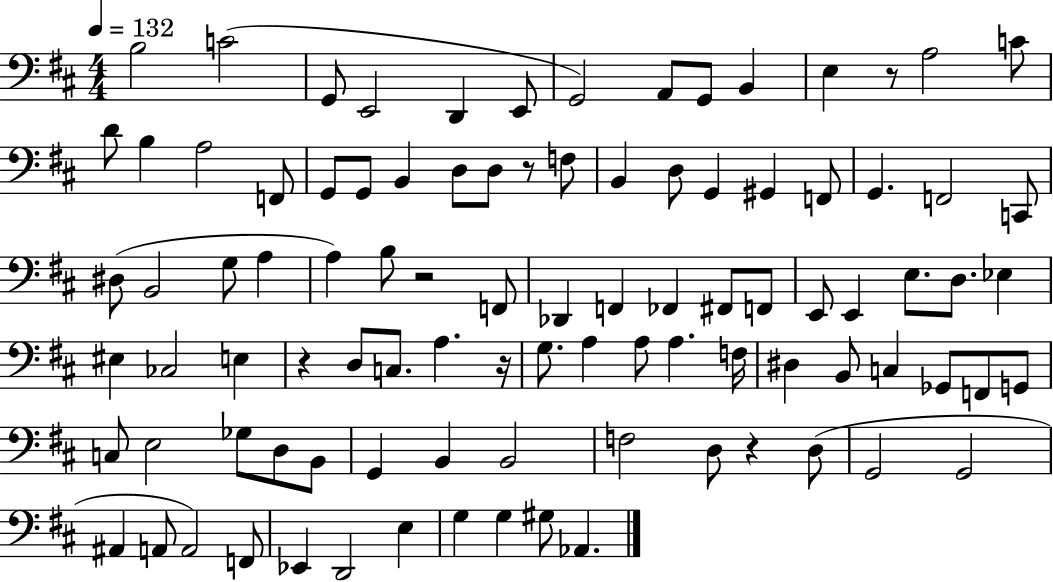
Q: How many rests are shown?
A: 6